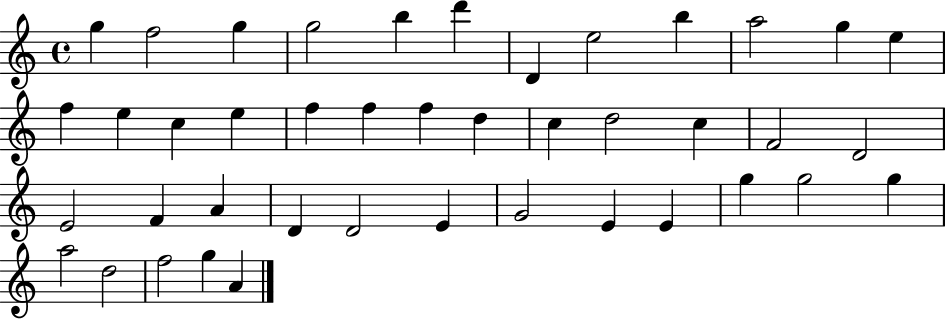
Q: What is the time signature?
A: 4/4